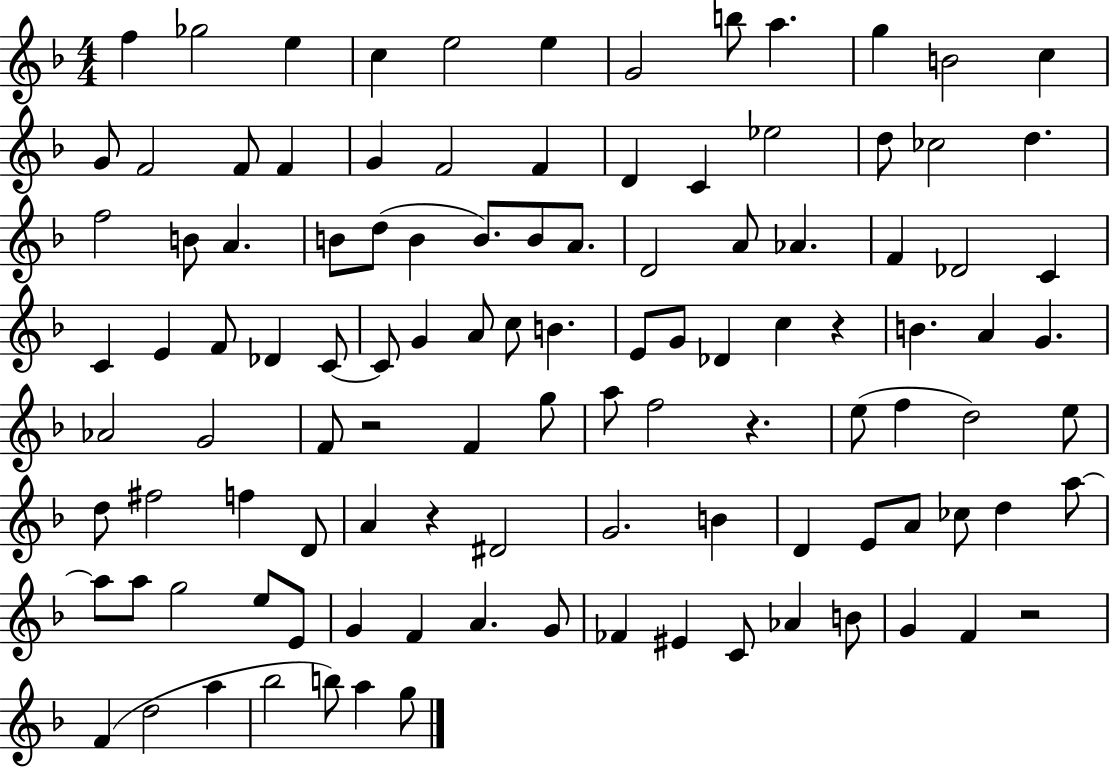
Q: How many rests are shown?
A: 5